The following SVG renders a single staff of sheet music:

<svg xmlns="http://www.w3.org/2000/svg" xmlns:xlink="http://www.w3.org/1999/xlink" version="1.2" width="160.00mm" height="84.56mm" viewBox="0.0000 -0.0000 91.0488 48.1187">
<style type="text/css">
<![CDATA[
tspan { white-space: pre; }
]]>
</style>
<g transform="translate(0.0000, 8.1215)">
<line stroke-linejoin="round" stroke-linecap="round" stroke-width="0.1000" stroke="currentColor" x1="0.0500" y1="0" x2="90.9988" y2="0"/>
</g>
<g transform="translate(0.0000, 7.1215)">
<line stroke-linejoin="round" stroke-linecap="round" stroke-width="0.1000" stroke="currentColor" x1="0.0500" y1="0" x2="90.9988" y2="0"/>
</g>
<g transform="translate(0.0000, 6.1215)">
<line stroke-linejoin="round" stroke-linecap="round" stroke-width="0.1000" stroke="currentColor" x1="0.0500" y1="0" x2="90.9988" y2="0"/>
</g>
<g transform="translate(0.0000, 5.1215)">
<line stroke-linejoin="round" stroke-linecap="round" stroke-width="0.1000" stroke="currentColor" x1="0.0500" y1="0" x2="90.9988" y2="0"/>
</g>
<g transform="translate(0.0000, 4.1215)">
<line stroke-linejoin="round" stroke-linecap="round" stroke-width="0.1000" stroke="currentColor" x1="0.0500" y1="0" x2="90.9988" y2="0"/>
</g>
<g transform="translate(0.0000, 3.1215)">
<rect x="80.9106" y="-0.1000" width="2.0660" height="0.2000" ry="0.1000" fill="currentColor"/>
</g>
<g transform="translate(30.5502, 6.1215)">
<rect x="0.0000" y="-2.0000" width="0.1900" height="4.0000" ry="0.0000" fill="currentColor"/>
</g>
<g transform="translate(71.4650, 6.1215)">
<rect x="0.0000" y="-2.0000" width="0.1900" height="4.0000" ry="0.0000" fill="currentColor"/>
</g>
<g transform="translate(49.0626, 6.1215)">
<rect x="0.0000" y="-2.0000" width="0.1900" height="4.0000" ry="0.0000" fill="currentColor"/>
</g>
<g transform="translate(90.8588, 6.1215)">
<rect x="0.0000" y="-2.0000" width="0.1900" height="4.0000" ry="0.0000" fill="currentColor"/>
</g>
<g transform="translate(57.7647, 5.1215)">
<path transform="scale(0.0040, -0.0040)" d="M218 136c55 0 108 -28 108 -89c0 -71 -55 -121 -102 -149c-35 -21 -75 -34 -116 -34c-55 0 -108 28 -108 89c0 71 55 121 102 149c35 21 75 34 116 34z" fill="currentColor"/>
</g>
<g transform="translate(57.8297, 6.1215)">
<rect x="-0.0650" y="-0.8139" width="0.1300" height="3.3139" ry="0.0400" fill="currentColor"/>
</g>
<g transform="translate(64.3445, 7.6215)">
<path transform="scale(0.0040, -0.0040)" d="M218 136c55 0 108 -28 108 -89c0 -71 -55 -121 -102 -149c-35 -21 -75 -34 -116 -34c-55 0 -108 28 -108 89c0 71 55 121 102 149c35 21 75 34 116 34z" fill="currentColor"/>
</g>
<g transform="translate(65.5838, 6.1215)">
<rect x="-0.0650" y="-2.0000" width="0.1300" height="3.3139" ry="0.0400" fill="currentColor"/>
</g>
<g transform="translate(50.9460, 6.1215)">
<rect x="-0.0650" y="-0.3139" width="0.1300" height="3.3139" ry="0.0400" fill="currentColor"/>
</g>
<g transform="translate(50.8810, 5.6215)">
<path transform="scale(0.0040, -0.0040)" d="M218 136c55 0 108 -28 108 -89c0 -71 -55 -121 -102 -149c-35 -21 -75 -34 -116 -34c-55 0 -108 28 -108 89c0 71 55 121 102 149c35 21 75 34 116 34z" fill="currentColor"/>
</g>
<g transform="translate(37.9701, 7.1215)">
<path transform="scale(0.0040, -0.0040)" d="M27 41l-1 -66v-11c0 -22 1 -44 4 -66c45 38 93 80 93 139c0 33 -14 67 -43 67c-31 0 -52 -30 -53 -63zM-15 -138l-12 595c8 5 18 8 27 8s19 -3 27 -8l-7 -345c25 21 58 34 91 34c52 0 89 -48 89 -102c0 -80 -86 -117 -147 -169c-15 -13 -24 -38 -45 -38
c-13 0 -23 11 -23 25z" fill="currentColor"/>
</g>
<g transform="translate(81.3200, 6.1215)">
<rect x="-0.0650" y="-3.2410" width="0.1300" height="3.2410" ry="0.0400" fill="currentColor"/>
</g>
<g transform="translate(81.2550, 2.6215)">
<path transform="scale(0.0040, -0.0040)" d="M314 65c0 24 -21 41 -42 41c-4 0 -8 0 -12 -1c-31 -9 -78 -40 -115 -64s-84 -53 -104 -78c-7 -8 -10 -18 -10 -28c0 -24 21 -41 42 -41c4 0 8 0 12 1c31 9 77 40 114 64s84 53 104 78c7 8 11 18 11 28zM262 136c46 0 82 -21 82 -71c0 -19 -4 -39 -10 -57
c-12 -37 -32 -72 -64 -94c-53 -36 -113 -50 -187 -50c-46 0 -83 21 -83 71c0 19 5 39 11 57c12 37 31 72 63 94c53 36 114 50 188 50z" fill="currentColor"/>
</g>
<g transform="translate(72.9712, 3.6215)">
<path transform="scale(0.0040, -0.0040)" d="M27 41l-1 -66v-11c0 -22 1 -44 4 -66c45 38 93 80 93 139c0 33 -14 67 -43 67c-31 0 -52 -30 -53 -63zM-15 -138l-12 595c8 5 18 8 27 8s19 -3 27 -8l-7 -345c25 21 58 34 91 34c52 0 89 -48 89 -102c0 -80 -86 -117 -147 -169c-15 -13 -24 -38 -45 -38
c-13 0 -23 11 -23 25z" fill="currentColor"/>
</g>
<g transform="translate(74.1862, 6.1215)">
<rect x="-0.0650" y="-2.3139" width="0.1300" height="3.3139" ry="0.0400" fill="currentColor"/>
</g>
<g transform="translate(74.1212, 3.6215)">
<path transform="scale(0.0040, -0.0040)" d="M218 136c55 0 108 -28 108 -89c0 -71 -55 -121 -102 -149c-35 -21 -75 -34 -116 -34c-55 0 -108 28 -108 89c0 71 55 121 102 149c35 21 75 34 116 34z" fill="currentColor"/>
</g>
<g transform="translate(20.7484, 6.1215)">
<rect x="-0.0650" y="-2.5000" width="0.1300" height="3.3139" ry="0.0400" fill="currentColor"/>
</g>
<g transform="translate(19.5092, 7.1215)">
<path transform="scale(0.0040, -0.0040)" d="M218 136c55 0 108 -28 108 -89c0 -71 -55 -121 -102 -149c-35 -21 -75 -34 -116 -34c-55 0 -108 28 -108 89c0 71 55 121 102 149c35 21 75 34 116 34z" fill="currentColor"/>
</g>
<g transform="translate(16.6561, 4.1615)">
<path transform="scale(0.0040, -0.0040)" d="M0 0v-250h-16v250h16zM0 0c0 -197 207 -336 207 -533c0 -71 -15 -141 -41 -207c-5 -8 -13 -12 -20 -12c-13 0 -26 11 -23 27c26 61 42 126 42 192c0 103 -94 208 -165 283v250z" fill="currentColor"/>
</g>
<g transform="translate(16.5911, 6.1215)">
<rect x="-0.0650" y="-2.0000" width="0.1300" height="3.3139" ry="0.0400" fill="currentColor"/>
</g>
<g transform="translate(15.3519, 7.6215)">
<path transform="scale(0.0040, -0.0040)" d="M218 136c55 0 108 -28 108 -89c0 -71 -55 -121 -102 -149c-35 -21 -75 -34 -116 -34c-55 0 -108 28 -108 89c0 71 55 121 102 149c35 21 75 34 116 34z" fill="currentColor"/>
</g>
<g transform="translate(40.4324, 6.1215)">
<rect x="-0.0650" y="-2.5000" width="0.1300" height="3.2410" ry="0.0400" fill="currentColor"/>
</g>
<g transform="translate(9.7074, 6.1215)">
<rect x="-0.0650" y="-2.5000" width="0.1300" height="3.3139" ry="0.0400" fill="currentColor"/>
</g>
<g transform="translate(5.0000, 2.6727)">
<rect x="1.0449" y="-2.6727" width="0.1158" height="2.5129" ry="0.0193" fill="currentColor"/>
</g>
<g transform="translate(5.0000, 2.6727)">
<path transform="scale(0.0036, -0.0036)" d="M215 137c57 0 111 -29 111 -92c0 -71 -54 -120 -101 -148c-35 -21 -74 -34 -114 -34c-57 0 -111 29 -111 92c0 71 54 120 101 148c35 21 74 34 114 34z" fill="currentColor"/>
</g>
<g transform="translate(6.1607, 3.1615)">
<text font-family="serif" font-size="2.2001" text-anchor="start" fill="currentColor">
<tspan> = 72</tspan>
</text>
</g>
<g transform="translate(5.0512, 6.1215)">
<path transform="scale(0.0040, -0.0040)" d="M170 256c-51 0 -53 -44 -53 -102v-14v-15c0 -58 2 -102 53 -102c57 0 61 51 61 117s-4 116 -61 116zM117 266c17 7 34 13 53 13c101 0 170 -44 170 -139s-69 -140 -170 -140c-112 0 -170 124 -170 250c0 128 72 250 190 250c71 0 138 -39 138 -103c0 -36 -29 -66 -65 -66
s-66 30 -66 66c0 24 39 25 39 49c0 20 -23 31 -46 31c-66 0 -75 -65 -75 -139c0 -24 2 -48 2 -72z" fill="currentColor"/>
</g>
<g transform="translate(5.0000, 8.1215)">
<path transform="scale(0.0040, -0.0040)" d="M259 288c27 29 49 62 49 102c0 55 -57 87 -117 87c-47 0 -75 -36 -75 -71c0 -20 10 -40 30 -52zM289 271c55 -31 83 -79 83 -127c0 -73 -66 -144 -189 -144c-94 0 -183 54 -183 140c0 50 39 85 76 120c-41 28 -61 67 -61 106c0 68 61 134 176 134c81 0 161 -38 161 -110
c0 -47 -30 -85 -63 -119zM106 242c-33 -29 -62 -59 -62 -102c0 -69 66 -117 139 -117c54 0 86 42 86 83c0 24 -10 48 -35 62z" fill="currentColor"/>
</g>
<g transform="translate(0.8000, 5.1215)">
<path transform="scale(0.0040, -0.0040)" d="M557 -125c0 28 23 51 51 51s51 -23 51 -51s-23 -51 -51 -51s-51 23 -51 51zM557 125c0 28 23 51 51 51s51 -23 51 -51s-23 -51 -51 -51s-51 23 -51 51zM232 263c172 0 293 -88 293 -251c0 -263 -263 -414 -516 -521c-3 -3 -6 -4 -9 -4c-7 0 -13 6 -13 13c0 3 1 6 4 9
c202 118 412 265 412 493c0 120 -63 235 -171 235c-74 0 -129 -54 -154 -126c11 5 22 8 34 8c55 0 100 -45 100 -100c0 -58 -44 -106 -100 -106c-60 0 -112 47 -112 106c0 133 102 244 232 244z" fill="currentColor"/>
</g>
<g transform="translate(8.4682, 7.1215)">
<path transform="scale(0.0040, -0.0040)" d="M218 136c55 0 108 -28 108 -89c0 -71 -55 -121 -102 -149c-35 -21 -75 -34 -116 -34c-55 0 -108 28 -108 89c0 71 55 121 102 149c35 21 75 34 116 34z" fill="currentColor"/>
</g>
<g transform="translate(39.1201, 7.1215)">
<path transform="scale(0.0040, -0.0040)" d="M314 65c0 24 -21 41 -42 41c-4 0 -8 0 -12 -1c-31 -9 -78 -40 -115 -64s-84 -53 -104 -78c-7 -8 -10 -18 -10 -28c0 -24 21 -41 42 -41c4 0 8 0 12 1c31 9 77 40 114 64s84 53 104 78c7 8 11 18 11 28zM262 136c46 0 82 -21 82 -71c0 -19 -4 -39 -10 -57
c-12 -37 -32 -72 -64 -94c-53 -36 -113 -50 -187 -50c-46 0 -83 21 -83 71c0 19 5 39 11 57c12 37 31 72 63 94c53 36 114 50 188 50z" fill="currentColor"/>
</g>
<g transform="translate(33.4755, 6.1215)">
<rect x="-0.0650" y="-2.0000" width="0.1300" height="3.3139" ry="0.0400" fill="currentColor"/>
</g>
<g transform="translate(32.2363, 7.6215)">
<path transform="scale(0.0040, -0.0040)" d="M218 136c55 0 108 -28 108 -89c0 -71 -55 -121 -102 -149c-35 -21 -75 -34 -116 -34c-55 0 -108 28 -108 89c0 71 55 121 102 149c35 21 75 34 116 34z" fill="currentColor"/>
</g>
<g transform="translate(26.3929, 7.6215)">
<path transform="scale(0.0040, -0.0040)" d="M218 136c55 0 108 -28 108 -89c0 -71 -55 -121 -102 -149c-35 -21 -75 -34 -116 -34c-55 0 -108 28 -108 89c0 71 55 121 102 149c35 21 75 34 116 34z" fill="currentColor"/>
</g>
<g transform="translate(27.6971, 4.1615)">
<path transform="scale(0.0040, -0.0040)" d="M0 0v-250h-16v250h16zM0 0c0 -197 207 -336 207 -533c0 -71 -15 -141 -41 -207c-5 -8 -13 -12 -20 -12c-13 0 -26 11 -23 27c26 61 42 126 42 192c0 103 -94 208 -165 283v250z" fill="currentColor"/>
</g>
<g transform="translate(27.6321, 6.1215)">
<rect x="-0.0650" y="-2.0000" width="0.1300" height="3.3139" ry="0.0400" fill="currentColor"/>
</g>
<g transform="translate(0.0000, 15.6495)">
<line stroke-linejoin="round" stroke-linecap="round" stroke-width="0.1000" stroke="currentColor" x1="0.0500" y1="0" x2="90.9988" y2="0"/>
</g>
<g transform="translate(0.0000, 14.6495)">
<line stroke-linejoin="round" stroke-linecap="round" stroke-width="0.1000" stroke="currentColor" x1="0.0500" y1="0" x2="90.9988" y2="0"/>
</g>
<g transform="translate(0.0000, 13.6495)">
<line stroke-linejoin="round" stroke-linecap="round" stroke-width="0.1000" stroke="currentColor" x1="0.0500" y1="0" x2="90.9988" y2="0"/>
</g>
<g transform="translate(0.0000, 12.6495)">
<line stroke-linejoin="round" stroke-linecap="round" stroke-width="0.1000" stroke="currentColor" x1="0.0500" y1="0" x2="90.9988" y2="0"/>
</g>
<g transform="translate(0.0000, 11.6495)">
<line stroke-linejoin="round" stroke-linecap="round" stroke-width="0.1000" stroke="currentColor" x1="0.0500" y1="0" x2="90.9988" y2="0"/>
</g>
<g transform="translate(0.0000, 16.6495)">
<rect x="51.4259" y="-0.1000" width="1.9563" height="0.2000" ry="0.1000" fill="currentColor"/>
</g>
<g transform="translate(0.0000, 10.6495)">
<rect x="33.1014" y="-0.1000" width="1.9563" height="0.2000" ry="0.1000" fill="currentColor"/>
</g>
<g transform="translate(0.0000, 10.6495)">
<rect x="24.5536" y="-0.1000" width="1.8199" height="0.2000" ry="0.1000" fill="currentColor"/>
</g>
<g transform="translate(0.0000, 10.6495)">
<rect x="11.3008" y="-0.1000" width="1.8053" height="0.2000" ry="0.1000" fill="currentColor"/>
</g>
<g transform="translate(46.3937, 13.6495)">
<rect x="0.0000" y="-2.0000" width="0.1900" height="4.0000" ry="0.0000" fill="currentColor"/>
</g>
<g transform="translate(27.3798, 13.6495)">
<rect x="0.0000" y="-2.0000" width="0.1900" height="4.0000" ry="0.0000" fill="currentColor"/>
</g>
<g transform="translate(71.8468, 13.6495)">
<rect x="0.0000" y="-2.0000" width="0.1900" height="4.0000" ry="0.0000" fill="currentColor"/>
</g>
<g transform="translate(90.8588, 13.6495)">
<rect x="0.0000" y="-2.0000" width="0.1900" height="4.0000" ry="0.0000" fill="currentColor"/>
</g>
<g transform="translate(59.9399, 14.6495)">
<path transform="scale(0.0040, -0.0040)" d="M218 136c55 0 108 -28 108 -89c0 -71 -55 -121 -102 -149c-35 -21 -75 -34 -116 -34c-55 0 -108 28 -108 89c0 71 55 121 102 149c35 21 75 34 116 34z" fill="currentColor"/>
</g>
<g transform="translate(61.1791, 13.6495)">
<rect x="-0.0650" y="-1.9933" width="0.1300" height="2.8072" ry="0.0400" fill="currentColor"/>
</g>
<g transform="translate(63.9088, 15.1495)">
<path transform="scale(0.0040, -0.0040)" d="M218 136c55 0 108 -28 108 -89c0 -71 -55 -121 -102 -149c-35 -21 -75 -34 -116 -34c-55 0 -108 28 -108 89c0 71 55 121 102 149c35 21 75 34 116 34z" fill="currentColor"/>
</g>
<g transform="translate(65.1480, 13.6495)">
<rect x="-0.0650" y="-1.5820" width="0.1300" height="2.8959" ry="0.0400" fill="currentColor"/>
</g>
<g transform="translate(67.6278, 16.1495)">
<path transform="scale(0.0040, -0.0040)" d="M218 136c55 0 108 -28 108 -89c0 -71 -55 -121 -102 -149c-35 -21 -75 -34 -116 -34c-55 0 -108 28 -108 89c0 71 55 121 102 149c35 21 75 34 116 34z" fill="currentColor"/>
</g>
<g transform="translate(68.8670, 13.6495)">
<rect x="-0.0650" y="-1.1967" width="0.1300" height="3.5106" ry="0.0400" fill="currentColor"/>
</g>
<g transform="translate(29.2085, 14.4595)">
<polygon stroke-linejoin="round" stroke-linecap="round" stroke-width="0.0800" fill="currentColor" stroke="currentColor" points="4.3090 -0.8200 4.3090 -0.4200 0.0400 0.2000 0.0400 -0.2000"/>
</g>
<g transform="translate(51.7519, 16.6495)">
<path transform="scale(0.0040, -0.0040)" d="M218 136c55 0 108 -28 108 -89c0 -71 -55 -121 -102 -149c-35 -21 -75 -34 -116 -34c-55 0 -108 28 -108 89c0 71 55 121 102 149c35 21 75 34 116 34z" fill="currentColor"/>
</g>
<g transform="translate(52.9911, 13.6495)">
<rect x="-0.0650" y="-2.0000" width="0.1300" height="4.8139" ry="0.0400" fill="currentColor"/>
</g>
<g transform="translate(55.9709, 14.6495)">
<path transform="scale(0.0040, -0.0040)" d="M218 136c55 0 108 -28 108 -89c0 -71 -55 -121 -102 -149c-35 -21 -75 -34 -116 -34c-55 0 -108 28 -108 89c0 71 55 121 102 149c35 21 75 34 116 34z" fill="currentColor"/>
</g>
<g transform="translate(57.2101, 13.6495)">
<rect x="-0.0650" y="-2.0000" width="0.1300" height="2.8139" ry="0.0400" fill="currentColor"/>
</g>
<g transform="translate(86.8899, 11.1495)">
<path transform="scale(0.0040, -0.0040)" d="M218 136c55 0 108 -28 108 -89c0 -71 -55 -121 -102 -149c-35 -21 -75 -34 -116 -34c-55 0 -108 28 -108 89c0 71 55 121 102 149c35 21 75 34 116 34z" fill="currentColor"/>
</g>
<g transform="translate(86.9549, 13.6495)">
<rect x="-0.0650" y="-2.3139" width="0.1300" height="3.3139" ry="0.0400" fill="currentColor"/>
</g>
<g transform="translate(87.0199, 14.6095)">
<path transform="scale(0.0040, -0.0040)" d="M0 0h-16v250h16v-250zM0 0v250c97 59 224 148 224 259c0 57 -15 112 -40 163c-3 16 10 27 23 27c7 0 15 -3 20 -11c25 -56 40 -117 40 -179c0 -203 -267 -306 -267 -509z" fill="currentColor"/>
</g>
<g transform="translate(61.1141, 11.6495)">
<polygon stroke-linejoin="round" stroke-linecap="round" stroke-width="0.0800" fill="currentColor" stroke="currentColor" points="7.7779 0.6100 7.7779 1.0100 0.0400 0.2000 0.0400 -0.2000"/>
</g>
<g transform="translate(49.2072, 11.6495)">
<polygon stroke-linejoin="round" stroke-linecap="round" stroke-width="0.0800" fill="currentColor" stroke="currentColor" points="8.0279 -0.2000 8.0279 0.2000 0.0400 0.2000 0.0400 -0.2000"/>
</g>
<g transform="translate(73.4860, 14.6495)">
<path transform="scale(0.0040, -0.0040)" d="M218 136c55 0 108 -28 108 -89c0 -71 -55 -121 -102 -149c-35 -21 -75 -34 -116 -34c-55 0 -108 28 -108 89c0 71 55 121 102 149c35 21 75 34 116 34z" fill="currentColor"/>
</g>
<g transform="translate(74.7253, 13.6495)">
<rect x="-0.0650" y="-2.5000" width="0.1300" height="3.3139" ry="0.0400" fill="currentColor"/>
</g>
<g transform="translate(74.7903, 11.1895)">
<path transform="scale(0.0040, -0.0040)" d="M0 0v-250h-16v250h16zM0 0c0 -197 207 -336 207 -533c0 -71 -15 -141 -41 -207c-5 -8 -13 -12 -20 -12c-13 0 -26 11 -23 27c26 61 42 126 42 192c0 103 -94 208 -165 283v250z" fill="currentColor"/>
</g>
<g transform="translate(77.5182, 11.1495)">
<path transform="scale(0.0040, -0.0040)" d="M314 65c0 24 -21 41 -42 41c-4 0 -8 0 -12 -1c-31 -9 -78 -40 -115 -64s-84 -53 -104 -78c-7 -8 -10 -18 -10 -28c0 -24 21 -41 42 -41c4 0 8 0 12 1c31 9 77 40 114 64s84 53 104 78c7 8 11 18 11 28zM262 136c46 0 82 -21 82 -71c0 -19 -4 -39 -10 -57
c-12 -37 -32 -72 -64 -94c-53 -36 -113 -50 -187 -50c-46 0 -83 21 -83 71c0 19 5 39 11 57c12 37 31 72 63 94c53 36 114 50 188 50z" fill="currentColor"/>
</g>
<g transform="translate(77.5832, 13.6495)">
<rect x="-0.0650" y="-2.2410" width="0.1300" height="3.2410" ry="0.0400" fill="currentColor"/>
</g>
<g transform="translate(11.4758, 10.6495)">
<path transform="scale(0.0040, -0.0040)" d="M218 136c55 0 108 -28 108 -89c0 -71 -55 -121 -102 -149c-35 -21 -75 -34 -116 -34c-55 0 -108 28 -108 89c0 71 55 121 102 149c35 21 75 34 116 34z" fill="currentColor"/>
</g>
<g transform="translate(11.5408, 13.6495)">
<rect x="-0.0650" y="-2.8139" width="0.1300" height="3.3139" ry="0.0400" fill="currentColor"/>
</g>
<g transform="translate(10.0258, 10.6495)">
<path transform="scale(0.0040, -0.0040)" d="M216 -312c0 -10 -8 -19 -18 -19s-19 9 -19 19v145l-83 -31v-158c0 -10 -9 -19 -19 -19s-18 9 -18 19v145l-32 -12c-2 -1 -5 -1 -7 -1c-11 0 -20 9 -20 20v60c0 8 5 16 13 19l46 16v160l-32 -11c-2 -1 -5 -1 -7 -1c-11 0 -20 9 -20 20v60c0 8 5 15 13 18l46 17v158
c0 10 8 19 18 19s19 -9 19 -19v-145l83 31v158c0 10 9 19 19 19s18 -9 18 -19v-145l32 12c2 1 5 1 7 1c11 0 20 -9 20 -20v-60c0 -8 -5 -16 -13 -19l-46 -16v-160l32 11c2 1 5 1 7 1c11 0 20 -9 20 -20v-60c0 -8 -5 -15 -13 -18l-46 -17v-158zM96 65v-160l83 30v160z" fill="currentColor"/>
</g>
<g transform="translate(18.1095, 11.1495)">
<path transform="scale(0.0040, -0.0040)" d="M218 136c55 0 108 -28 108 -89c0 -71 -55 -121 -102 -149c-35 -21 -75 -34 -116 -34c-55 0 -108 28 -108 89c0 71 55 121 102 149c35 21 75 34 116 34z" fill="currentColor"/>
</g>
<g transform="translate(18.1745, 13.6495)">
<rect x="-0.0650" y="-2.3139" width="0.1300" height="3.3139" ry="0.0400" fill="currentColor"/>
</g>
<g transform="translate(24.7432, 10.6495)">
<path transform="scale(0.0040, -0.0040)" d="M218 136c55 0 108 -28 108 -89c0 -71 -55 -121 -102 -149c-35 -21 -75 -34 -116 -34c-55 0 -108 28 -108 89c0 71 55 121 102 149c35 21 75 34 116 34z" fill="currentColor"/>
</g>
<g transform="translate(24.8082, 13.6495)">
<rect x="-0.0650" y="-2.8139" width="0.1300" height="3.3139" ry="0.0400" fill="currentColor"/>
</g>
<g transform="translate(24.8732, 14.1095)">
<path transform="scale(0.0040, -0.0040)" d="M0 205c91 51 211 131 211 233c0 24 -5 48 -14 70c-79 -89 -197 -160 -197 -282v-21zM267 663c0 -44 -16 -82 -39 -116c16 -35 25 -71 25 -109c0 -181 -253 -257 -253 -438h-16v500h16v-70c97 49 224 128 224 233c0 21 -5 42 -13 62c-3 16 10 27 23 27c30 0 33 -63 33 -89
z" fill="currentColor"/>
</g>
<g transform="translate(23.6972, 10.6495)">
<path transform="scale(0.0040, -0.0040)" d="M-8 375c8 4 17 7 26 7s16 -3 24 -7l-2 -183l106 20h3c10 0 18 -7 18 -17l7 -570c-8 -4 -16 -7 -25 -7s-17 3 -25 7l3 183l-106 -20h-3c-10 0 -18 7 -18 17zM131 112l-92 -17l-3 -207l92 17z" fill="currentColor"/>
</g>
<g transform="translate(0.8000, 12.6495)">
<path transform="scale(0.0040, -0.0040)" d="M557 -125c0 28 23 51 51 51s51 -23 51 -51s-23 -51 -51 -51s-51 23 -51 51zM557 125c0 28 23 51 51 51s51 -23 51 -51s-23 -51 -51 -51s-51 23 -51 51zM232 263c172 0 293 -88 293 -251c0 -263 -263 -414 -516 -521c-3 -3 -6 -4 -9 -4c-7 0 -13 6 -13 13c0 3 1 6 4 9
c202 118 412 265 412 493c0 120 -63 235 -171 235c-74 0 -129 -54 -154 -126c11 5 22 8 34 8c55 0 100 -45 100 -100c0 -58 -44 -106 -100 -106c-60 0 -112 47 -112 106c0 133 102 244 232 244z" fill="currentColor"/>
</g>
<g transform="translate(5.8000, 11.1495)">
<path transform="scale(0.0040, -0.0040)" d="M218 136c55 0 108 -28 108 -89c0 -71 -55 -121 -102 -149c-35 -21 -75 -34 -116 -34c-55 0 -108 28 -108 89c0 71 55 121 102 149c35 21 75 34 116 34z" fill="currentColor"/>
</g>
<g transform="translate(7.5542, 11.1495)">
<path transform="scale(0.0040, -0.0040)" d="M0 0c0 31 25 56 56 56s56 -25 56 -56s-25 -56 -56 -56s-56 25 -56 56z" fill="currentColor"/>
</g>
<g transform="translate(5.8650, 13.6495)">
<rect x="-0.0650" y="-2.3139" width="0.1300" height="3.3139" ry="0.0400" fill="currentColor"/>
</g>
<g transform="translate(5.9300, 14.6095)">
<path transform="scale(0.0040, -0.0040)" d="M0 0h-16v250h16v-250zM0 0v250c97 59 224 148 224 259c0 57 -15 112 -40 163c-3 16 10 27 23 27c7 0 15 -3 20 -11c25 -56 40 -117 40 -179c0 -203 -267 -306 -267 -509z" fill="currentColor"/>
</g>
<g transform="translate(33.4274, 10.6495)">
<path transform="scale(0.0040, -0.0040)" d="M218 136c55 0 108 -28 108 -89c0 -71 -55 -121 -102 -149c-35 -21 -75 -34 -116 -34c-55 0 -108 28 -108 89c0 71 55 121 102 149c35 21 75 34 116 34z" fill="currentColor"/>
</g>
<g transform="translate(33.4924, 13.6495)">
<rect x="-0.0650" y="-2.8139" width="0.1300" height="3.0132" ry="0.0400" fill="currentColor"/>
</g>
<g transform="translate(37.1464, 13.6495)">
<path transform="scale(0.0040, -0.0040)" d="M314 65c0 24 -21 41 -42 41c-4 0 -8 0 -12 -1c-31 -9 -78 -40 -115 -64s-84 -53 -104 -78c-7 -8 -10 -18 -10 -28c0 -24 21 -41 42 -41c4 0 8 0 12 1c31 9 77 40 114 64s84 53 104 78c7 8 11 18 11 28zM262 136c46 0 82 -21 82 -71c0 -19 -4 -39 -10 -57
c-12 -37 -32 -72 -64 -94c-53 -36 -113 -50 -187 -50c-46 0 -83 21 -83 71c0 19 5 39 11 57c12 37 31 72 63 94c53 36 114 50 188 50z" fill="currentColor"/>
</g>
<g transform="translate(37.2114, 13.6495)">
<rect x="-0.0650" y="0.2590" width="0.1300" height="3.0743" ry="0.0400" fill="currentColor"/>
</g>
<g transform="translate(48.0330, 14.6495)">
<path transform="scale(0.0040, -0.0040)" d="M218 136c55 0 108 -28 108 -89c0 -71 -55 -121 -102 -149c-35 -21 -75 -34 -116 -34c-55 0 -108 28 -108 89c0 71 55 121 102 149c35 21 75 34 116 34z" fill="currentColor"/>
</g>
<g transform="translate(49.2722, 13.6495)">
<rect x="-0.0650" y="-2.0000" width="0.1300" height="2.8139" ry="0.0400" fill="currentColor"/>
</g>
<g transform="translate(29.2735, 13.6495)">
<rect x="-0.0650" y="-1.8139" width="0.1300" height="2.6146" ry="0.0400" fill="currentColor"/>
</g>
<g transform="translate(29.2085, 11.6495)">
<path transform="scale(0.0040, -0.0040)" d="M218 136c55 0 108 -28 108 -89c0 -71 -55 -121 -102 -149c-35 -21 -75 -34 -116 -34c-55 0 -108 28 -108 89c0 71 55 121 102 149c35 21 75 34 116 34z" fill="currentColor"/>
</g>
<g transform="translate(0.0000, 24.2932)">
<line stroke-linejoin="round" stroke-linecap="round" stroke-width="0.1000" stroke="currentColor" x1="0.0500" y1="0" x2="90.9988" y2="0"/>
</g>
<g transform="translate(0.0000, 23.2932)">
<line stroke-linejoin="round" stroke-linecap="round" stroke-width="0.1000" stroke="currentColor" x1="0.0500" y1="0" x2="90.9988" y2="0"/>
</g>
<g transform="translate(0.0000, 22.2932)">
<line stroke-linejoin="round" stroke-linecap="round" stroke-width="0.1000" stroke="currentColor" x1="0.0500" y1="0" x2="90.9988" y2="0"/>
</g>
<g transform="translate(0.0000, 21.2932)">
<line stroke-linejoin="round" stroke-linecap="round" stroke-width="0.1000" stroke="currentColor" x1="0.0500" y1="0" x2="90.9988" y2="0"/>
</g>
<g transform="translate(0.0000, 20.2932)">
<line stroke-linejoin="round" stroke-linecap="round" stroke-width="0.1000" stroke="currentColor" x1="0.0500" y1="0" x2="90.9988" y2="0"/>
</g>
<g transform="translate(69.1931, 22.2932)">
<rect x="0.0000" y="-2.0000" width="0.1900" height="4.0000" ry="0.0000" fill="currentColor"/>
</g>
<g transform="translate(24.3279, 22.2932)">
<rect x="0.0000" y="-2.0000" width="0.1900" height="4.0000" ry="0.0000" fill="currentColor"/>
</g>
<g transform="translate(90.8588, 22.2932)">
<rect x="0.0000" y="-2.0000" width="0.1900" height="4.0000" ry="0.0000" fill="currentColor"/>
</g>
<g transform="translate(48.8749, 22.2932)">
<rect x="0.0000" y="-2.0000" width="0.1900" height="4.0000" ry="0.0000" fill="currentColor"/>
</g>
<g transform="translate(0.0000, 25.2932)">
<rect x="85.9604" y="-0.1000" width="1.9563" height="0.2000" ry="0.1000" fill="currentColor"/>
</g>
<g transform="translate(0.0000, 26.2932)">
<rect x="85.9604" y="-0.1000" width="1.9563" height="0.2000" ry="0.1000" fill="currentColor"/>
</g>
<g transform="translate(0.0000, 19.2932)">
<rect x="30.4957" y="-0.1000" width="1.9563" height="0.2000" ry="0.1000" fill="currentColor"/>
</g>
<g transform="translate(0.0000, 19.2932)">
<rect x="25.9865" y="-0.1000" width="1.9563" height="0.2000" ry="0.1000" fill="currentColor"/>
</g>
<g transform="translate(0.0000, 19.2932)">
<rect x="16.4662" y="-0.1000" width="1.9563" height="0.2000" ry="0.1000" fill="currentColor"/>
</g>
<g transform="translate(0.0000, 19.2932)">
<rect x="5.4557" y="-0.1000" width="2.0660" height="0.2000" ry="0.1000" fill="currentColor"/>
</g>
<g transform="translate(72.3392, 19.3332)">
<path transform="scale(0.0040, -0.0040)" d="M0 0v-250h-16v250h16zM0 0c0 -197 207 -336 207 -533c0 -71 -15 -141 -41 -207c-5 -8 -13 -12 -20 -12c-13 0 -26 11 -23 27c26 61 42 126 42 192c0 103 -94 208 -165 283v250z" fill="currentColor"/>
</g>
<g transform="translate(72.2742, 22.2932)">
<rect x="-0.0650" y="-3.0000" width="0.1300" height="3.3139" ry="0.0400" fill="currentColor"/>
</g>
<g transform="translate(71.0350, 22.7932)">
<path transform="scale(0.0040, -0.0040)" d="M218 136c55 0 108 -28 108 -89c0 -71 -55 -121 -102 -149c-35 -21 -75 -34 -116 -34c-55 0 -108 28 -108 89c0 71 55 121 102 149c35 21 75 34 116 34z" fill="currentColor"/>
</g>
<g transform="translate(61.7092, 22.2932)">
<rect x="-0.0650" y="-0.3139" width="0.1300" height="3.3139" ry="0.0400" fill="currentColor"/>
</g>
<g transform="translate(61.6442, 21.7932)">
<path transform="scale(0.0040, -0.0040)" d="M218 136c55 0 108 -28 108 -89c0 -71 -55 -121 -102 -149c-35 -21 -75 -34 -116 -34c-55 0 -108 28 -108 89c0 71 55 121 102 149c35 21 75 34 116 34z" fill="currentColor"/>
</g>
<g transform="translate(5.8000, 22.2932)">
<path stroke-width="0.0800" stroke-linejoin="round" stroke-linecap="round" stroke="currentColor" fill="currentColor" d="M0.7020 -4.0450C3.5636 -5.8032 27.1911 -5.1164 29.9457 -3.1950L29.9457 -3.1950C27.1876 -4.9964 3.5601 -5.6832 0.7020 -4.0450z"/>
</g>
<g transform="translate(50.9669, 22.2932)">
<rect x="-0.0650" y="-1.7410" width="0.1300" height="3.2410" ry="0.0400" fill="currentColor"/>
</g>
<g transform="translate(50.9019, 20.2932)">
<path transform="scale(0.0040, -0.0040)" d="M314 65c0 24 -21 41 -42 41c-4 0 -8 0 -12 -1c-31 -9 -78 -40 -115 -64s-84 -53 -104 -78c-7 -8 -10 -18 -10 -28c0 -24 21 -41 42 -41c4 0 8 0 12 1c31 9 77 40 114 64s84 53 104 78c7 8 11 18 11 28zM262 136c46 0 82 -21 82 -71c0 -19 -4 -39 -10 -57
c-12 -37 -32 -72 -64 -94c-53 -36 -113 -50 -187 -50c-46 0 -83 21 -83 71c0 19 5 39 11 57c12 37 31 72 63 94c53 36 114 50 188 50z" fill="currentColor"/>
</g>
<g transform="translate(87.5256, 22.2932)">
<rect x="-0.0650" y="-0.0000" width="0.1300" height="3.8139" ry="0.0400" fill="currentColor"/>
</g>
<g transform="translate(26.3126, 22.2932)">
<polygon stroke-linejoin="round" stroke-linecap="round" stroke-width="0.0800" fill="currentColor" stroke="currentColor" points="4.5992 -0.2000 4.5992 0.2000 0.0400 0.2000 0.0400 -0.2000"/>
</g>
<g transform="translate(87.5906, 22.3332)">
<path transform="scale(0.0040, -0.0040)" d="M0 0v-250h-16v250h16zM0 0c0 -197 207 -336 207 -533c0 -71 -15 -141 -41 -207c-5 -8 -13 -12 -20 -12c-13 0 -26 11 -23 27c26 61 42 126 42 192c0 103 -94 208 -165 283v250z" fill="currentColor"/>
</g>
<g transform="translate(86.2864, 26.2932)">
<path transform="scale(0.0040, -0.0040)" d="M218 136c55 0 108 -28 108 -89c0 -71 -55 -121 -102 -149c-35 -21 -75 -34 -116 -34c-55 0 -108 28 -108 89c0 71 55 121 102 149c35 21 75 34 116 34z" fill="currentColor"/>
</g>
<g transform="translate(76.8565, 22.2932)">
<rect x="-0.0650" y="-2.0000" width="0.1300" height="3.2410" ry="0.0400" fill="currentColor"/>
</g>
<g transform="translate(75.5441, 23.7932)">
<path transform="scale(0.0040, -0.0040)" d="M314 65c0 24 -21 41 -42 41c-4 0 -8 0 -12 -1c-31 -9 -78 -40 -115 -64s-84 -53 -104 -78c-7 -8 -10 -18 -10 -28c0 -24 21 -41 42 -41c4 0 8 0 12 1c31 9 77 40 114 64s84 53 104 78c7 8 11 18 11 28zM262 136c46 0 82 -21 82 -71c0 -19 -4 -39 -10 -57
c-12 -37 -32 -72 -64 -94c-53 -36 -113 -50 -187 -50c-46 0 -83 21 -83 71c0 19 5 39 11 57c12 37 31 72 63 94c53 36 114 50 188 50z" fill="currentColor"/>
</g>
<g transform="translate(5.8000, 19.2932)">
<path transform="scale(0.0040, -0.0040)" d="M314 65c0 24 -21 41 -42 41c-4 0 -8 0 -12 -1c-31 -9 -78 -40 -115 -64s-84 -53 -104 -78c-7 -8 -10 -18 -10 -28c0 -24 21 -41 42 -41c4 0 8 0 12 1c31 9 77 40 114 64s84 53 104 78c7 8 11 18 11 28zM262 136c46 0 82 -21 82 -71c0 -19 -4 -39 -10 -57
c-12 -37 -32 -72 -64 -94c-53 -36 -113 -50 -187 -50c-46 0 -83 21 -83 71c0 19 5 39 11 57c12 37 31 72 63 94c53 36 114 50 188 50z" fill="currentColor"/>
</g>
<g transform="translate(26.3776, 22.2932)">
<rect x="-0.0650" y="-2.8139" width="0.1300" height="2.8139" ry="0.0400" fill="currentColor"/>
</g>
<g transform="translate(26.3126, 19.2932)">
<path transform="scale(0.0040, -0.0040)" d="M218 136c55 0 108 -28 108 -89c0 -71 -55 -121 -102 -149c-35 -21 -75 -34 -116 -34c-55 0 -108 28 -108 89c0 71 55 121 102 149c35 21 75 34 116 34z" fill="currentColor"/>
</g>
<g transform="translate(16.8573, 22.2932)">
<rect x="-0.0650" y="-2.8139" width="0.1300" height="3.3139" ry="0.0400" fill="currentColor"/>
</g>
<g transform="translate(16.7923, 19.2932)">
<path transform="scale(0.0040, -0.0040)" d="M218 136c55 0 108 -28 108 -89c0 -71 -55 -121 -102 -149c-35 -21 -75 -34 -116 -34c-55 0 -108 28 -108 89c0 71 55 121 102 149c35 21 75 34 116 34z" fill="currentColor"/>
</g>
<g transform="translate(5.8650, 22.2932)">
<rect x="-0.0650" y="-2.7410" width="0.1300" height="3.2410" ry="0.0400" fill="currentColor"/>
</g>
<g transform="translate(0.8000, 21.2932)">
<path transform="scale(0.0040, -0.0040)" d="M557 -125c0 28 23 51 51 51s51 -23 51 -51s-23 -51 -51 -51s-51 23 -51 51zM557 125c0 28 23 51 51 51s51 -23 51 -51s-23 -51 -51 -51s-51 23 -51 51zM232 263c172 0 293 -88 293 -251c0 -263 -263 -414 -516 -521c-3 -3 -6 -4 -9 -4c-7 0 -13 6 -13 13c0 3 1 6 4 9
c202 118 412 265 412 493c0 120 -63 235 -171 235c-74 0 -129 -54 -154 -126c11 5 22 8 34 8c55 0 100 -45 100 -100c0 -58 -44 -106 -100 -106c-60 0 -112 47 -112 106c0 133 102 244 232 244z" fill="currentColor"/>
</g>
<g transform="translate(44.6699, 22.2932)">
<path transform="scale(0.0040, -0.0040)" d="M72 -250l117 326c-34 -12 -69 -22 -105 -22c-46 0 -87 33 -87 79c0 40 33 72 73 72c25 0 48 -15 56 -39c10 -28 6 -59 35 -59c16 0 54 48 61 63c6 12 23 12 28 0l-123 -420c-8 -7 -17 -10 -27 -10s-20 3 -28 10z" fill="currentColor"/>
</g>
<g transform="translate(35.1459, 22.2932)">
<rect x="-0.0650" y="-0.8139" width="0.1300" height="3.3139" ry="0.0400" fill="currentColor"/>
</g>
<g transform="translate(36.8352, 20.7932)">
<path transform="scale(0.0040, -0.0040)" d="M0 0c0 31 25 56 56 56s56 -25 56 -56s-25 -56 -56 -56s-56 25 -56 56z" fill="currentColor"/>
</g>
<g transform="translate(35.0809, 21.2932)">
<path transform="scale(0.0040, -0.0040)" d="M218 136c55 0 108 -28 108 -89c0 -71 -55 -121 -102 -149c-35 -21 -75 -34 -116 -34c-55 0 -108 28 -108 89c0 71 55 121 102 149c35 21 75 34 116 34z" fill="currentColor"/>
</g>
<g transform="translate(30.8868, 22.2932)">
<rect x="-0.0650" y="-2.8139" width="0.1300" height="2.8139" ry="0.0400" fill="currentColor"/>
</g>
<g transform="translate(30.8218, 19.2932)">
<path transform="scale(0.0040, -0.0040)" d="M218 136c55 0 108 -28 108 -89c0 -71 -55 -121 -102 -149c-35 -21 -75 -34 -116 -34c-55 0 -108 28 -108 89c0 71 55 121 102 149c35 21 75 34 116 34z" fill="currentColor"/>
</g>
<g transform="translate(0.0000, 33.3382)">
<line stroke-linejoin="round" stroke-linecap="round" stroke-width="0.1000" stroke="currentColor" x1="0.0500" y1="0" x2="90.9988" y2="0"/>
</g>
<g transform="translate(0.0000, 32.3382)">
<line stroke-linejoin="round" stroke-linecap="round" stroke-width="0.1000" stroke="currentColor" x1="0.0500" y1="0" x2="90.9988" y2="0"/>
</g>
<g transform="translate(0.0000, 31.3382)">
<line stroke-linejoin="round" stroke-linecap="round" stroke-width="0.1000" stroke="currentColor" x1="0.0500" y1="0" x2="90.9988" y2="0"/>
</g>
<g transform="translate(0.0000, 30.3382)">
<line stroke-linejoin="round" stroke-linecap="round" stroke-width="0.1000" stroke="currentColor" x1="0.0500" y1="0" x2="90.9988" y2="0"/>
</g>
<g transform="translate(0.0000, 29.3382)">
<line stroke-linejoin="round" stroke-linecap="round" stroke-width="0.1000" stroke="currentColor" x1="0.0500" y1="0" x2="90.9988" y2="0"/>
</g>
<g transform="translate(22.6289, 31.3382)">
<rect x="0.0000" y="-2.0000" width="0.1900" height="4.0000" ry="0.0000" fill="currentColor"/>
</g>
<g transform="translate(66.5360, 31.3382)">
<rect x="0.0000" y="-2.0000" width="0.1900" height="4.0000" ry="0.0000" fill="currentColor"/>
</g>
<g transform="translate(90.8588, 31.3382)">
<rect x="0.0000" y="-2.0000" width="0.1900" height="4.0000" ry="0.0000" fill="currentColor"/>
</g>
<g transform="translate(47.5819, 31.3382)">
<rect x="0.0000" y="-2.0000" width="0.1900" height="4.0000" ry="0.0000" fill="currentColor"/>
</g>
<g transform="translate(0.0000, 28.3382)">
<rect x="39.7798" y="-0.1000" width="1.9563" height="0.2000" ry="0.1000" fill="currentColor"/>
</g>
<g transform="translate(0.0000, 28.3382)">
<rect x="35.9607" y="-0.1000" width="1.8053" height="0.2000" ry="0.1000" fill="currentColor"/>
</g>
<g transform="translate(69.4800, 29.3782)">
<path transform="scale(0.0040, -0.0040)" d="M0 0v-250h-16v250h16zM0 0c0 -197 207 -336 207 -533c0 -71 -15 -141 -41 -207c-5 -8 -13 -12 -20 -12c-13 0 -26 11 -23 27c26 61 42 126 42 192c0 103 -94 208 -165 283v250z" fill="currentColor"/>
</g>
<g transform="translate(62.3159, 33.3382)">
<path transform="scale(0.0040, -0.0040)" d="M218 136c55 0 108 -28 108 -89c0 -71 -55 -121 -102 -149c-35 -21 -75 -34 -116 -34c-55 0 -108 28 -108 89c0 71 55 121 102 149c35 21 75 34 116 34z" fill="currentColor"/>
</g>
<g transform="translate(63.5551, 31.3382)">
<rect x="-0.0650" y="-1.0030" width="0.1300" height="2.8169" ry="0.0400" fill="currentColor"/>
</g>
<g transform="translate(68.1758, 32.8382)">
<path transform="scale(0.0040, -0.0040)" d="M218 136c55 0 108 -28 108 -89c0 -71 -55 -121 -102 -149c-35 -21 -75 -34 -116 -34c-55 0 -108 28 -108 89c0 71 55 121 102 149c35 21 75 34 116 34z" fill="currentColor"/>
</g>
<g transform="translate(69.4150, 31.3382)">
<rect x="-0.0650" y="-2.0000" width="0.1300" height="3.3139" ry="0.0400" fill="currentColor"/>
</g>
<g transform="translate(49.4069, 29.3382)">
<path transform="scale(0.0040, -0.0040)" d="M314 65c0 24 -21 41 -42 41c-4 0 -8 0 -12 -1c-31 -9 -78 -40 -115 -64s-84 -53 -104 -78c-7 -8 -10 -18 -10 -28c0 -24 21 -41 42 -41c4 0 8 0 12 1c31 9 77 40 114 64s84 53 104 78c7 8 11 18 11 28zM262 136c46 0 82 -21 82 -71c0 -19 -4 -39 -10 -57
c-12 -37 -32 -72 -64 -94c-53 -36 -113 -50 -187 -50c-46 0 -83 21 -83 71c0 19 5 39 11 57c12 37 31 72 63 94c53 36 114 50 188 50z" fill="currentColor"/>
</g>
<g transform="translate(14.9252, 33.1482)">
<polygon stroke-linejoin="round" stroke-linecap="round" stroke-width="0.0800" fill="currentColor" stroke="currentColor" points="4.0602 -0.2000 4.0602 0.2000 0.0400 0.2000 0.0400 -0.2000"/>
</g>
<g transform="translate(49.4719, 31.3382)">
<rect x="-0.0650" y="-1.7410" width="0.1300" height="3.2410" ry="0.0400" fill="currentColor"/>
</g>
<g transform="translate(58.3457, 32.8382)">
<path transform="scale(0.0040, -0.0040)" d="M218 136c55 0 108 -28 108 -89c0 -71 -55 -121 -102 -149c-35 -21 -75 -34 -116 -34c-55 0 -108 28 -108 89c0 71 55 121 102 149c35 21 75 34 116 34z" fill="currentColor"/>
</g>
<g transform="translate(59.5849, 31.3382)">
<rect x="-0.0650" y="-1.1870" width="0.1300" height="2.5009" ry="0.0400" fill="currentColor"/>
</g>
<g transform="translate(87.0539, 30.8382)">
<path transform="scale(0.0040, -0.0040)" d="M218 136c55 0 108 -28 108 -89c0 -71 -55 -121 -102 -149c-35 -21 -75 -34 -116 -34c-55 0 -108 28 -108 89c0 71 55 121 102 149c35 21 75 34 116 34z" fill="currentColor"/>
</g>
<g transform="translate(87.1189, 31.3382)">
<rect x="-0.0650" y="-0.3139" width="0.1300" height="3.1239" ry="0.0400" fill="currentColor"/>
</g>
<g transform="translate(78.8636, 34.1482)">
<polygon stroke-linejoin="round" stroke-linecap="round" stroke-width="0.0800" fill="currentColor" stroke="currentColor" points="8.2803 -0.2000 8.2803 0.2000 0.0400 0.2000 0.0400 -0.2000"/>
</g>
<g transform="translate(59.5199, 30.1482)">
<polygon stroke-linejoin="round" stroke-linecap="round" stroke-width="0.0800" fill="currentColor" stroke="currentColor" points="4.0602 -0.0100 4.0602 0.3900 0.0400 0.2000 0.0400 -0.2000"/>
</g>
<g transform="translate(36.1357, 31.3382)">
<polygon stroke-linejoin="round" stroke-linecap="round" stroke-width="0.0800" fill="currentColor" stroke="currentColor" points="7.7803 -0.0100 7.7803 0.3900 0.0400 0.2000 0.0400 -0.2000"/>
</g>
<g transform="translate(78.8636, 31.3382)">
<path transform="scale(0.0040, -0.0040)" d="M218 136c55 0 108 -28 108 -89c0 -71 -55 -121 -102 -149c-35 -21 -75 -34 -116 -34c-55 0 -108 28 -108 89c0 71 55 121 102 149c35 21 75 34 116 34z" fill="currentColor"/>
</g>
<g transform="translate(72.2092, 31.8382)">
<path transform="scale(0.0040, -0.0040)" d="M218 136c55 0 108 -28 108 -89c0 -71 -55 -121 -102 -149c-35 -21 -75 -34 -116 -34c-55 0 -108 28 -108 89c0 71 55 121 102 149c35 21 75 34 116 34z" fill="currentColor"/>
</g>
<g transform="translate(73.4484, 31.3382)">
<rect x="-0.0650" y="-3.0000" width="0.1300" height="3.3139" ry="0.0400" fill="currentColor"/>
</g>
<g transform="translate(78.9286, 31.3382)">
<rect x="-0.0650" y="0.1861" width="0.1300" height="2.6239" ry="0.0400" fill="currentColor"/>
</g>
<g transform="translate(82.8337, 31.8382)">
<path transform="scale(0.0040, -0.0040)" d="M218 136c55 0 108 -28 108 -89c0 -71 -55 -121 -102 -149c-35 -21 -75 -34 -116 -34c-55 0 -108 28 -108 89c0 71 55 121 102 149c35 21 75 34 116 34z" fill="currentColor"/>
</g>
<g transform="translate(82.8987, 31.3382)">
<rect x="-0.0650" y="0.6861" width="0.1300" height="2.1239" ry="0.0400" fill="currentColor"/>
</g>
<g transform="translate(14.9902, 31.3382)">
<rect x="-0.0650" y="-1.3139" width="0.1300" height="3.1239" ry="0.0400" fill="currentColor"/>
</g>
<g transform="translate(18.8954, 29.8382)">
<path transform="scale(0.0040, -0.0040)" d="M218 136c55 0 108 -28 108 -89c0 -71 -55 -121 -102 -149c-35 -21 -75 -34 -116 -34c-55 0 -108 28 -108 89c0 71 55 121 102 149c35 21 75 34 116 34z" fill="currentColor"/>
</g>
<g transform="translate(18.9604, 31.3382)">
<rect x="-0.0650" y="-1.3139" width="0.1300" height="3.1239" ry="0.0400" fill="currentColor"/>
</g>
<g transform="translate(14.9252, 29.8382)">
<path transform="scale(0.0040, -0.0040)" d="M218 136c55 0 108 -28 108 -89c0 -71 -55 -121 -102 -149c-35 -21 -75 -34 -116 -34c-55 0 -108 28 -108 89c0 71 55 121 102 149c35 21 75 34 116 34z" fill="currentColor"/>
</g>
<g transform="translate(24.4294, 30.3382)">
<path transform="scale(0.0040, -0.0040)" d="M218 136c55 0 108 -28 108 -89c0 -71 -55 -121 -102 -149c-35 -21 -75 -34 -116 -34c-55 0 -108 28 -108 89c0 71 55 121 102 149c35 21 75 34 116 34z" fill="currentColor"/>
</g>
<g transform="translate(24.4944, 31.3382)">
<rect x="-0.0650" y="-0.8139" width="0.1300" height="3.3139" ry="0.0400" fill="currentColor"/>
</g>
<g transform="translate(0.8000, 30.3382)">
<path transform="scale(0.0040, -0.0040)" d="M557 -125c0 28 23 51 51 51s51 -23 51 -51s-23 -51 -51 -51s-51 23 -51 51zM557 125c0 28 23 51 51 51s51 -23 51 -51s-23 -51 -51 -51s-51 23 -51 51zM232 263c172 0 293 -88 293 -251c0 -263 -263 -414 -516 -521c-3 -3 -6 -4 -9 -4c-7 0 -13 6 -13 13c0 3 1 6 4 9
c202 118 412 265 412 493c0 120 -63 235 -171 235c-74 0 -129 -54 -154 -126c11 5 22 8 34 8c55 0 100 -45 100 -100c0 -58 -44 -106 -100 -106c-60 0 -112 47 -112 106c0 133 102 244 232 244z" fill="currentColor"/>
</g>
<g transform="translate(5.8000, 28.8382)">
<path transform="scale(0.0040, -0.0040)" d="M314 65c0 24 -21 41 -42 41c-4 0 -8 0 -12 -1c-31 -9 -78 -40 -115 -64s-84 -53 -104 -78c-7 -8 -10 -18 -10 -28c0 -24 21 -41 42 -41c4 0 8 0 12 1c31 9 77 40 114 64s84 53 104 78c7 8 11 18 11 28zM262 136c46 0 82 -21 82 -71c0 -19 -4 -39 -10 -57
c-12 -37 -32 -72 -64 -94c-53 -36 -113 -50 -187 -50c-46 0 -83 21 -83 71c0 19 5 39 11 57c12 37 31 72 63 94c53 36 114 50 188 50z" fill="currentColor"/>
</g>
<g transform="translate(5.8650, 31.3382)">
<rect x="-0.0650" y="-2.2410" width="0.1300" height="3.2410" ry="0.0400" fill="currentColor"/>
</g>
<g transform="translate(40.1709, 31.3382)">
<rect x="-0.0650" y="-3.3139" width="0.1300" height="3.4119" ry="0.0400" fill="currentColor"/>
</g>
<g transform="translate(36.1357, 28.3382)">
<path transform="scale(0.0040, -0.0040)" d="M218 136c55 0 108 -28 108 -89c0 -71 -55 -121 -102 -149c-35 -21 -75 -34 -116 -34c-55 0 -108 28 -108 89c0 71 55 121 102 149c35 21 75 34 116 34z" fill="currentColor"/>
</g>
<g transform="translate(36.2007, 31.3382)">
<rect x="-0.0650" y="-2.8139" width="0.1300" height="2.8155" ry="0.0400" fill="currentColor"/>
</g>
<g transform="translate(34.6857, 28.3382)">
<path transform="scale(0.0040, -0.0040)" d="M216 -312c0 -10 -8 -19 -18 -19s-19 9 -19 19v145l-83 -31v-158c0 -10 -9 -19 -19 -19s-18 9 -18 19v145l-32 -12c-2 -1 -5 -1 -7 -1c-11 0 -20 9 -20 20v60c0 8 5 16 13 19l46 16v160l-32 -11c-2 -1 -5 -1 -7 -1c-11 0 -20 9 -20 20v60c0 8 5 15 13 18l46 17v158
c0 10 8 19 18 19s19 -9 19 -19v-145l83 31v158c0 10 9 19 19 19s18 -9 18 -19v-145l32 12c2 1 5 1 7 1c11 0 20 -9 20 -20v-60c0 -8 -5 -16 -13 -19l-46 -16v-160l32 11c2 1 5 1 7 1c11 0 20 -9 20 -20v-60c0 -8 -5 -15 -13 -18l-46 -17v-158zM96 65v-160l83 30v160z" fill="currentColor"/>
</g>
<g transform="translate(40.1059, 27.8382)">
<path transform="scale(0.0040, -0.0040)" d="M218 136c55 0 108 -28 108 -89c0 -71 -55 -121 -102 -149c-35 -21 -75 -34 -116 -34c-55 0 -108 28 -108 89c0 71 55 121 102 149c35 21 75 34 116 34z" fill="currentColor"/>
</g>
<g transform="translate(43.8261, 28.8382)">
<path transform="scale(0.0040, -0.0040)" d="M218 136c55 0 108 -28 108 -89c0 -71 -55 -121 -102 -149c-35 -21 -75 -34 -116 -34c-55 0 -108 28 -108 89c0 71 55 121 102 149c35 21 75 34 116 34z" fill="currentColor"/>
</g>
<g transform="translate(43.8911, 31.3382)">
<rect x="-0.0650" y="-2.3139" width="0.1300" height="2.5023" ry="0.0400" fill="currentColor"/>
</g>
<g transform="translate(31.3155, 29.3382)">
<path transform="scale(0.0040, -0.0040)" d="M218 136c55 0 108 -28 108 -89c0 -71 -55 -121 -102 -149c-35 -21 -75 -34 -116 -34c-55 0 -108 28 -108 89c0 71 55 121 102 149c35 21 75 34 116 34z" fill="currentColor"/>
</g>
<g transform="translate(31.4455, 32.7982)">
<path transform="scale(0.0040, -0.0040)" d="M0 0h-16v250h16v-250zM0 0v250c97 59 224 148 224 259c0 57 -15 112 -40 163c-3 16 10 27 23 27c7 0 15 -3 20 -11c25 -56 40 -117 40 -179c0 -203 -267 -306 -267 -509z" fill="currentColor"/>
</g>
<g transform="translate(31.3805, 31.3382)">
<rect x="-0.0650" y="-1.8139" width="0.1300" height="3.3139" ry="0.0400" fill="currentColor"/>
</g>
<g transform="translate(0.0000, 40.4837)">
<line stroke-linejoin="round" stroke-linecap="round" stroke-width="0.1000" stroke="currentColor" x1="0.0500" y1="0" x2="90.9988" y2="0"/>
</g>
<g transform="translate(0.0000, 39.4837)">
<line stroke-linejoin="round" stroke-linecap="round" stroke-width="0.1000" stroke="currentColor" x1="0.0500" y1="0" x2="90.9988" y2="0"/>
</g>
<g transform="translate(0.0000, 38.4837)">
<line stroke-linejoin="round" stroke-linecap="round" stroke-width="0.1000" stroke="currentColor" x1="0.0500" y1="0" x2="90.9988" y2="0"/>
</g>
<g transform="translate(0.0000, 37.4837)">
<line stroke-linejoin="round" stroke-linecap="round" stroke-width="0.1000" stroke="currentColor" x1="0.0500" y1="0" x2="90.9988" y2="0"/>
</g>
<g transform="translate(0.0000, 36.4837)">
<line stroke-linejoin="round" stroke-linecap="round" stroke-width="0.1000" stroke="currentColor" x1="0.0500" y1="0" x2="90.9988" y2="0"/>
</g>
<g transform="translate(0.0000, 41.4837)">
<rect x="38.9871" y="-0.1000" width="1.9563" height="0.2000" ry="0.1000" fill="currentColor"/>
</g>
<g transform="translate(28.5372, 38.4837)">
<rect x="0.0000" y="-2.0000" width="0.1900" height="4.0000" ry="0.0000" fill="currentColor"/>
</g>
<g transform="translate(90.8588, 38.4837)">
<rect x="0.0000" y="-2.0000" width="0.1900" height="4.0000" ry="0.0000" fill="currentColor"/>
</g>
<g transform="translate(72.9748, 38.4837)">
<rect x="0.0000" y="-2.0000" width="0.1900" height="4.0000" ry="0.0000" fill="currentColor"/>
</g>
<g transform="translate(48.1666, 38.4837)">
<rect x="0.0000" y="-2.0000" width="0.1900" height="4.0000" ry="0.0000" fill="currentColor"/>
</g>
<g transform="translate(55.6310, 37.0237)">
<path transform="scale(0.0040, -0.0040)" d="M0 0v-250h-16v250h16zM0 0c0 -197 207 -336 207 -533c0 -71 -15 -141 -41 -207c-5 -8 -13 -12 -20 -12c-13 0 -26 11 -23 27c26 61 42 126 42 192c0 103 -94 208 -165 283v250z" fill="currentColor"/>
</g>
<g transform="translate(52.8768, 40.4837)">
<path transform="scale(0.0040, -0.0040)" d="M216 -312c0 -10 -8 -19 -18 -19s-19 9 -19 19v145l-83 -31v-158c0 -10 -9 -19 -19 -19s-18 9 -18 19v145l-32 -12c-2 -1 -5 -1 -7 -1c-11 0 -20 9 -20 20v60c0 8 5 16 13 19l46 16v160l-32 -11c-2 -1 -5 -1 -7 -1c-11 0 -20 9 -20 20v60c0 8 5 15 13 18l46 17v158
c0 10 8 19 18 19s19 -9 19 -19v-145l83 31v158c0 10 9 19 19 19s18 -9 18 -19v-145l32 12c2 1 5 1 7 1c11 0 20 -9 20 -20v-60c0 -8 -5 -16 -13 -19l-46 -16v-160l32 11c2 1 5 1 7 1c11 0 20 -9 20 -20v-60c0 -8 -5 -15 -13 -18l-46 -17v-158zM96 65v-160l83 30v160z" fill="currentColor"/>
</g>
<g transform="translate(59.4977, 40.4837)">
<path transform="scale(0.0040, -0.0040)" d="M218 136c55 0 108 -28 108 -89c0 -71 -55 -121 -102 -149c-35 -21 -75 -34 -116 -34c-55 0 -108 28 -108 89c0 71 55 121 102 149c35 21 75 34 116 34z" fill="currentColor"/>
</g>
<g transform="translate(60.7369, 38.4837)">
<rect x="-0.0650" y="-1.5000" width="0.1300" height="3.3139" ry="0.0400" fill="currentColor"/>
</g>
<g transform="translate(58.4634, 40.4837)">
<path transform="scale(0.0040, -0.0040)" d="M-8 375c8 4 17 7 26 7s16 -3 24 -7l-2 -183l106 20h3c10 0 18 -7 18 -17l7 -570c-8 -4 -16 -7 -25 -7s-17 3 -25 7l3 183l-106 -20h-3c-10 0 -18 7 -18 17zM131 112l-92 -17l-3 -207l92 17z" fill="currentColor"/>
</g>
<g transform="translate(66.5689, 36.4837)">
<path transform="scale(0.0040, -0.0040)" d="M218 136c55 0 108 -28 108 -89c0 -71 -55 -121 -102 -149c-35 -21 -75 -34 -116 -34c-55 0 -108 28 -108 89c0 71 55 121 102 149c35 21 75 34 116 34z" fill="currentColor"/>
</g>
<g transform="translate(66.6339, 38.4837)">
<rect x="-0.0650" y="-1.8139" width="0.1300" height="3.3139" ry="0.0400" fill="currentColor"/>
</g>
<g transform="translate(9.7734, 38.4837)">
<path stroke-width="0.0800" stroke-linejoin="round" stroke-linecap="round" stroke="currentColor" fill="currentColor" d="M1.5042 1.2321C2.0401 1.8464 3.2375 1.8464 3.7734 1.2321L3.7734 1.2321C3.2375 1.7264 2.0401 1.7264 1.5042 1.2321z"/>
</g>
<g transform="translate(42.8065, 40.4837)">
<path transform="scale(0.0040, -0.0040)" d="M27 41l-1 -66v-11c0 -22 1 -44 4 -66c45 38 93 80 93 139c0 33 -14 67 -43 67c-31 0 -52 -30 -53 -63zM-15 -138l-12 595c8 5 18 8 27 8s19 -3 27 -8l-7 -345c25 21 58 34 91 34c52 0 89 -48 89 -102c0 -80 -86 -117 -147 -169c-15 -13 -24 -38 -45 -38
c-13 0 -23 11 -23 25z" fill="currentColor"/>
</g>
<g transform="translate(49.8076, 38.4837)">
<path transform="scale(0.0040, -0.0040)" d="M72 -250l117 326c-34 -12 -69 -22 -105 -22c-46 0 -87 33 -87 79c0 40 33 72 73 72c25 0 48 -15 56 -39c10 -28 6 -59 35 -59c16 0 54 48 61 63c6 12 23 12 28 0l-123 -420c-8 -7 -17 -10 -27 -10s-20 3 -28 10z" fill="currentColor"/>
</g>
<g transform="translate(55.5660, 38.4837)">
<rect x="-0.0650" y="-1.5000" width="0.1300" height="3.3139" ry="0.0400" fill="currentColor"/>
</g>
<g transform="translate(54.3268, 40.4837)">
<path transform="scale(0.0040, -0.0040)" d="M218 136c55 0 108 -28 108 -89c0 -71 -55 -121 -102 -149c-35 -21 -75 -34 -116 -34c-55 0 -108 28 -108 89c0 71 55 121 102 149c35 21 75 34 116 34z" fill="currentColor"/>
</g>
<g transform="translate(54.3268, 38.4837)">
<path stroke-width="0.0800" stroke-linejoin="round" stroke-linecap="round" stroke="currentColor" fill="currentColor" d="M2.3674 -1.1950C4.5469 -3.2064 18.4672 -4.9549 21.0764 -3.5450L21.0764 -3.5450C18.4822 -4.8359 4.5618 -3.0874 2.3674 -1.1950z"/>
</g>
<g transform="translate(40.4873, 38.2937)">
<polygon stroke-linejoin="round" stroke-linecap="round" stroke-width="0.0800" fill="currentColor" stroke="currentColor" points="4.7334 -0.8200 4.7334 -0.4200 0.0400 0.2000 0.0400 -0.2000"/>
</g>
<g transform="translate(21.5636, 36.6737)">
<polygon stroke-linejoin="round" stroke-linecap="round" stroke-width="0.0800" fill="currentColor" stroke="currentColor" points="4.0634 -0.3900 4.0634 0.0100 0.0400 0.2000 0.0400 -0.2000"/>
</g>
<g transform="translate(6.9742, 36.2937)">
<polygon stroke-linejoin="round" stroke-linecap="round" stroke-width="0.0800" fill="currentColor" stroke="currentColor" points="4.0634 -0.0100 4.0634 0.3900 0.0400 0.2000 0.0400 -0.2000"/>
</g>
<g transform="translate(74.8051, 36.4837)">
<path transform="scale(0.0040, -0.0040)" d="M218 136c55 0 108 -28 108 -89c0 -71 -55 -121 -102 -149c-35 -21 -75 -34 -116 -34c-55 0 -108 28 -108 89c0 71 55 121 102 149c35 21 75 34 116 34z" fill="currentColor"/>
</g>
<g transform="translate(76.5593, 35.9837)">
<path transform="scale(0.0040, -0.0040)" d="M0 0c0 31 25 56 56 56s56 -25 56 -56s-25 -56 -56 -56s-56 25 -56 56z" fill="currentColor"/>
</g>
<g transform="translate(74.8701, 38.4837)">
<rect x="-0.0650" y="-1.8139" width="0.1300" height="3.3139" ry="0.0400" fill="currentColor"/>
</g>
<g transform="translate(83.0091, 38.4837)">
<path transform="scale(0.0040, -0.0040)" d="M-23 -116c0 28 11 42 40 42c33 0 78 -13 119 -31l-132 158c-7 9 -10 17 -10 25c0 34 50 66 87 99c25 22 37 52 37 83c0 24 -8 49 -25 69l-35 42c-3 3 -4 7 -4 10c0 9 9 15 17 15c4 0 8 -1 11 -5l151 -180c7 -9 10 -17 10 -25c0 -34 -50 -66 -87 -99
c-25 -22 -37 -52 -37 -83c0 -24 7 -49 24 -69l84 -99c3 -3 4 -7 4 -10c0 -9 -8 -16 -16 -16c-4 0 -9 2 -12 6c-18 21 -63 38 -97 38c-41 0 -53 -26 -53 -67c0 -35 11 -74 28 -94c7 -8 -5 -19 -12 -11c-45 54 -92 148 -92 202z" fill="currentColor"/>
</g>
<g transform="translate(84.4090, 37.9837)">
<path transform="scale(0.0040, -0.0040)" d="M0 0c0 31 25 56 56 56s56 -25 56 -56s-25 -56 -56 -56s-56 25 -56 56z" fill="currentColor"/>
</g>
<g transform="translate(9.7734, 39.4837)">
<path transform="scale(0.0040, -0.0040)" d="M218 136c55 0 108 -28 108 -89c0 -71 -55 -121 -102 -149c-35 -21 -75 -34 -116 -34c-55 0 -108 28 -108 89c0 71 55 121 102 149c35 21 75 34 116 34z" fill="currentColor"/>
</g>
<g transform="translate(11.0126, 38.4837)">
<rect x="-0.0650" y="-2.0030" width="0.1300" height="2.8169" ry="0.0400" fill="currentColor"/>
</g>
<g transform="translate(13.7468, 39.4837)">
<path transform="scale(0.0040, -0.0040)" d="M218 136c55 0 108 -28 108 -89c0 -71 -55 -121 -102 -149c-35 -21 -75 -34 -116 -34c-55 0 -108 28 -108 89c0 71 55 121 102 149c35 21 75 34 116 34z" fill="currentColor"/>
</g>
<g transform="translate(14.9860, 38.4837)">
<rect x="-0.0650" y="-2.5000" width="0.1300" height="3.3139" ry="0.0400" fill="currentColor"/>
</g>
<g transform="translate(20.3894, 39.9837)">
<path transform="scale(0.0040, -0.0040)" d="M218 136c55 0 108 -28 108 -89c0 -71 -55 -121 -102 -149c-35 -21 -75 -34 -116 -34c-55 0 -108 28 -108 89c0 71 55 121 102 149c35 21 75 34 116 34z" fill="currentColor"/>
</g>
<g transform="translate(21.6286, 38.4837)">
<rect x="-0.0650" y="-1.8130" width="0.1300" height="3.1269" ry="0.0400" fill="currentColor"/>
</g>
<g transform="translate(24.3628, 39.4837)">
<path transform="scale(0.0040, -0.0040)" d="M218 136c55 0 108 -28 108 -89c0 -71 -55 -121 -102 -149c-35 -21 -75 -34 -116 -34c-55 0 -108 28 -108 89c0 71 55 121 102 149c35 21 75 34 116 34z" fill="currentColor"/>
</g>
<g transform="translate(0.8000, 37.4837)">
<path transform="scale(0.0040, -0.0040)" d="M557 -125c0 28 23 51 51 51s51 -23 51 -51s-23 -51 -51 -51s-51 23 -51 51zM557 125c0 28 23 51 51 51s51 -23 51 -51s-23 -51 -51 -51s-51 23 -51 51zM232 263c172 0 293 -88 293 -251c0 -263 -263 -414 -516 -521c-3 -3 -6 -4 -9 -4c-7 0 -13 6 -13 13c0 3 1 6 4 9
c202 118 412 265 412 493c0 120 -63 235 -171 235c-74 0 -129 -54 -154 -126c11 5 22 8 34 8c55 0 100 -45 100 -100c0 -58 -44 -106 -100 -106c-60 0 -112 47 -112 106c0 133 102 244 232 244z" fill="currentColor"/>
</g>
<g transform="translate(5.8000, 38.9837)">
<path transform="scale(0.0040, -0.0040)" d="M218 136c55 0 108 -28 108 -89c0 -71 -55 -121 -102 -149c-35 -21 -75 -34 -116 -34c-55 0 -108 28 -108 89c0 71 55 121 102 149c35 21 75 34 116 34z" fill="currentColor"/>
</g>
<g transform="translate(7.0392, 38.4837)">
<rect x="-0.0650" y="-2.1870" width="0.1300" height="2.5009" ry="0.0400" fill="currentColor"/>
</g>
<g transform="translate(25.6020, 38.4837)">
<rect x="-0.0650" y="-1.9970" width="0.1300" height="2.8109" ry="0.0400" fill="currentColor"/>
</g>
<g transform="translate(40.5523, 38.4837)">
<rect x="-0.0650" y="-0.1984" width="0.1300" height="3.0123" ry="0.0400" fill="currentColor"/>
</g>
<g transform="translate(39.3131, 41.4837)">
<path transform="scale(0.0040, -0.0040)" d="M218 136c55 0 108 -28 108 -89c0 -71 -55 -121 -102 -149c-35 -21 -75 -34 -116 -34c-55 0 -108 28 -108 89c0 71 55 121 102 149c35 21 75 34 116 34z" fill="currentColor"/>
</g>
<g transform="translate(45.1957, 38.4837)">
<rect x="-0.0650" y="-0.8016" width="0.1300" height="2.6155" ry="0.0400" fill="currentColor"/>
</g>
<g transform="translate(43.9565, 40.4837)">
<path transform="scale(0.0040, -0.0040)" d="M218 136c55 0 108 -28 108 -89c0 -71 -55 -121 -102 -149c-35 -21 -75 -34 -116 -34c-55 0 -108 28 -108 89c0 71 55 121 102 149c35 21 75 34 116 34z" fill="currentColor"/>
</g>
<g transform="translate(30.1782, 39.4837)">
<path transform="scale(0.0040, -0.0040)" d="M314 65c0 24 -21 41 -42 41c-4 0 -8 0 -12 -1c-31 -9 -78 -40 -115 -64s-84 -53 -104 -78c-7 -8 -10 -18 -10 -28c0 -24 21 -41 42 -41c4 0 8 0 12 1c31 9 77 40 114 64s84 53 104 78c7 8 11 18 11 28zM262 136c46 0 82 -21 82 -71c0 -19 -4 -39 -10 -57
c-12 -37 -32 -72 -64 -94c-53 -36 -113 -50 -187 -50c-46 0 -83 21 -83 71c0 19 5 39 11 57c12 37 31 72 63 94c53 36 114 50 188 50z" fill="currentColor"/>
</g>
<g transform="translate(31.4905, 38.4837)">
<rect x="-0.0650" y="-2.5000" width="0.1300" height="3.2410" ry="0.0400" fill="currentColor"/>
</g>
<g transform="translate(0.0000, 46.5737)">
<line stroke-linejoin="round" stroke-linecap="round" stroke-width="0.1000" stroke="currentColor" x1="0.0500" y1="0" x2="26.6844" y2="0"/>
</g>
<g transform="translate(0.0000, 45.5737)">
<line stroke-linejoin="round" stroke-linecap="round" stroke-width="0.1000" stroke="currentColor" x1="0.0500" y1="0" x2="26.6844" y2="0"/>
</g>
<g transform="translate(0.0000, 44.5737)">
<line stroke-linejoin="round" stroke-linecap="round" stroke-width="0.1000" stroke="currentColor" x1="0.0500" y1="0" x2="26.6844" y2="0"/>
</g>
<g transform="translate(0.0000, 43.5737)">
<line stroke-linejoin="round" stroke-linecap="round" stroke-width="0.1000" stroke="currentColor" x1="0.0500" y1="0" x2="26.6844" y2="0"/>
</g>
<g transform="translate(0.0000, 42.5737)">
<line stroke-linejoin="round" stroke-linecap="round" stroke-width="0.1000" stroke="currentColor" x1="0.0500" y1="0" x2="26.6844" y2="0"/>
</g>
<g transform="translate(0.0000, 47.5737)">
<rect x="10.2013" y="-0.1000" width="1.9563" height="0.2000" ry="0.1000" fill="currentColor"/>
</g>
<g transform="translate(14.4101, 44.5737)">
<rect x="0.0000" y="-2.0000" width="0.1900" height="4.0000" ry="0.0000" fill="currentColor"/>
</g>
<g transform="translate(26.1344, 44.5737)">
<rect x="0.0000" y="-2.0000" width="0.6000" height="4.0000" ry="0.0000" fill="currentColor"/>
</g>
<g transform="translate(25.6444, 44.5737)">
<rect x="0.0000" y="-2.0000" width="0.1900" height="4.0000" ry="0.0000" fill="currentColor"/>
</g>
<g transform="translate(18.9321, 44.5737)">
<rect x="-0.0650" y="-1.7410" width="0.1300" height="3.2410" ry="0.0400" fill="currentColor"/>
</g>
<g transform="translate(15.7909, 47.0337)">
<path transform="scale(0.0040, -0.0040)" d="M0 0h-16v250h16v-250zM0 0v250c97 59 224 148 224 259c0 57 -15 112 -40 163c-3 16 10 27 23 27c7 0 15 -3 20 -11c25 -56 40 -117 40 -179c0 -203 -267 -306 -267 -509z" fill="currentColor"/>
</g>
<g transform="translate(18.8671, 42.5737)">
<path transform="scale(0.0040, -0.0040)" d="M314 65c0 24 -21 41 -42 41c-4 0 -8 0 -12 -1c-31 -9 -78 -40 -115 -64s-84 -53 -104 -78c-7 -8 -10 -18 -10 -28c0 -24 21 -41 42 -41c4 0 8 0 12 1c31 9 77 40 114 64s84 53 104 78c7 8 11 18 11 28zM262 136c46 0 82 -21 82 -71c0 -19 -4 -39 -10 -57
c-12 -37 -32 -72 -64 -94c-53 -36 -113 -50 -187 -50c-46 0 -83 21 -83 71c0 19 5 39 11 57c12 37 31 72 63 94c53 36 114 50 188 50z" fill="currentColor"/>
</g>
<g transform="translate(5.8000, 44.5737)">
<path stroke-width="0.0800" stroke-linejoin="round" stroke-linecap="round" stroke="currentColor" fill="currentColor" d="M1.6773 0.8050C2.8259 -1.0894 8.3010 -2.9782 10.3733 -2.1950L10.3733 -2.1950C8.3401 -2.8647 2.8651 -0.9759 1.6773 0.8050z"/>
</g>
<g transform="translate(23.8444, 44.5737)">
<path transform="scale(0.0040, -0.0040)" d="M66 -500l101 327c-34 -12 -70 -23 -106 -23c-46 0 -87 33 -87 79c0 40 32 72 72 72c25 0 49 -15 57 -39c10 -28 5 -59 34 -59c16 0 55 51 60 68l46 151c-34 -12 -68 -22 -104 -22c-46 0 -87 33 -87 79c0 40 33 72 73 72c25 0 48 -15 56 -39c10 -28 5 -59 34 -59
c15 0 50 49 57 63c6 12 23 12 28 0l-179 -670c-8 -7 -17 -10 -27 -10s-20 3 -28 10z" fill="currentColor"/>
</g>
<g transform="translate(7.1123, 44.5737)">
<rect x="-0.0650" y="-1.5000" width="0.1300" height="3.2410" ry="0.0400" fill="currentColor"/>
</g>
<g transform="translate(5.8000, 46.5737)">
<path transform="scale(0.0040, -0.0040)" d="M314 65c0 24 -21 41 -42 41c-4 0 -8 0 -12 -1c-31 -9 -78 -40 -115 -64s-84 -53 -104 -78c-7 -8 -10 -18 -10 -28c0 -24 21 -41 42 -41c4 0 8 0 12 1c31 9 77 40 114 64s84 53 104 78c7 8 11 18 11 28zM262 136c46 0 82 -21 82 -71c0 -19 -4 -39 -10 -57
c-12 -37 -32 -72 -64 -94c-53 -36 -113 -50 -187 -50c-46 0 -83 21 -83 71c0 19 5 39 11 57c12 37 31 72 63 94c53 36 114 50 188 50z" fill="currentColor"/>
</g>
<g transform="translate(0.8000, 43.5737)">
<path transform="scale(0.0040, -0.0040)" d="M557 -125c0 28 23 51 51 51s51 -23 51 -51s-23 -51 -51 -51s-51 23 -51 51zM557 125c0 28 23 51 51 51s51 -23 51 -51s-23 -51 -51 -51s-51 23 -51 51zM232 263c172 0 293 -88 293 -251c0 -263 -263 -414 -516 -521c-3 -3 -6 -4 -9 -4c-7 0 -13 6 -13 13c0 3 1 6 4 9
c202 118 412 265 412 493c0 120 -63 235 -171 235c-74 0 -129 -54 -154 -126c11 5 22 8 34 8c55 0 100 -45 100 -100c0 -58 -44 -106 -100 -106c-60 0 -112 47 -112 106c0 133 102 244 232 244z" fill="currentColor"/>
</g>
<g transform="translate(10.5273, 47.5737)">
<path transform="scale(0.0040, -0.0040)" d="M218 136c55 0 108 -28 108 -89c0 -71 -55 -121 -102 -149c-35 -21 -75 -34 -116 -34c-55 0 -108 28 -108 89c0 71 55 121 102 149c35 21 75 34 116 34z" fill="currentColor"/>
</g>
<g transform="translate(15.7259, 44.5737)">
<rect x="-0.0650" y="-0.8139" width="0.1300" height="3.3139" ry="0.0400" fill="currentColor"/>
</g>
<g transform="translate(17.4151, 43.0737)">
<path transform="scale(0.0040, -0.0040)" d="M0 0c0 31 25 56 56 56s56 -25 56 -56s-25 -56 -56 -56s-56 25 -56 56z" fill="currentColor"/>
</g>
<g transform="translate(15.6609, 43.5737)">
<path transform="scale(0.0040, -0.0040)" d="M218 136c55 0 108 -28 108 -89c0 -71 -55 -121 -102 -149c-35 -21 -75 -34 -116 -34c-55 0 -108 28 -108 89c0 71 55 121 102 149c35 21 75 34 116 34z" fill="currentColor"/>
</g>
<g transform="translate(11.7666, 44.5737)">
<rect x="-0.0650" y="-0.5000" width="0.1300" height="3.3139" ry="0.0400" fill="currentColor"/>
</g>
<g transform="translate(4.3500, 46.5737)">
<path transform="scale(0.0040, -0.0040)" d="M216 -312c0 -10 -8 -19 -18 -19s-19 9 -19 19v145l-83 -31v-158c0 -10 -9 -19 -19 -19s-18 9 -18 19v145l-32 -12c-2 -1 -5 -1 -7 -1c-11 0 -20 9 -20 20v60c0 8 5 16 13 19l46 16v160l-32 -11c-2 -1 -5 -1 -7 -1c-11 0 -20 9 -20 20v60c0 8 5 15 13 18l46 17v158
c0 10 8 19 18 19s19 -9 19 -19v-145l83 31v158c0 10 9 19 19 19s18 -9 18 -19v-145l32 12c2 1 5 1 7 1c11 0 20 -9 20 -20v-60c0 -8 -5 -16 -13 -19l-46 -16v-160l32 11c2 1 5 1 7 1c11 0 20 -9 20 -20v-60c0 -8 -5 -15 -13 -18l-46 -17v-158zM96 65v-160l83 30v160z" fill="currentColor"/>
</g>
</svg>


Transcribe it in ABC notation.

X:1
T:
M:6/8
L:1/8
Q:1/4=72
K:C clef=bass
B,,2 A,, B,,2 A,, | A,,2 _B,,4 | E,2 F,2 A,,2 | _B,2 D4 |
B,3/2 ^C2 B,2 =C/2 | A, C D,4 | B,, E,, B,, B,, A,, F,, | B,, B,4 B, |
(C4 C2 | C C F,3) z | A,4 E,2 | C, A,,4 C,, |
B,4 G, G, | F,2 A, ^C D B, | A,4 A,, G,, | A,, C,2 D, C, E, |
C, B,,- B,,2 A,, B,, | B,,4 E,, _G,, | z (^G,, =G,,2 A,2 | A,3) z3 |
(^G,,4 E,,2 | F,3/2) A,4 z/2 |]